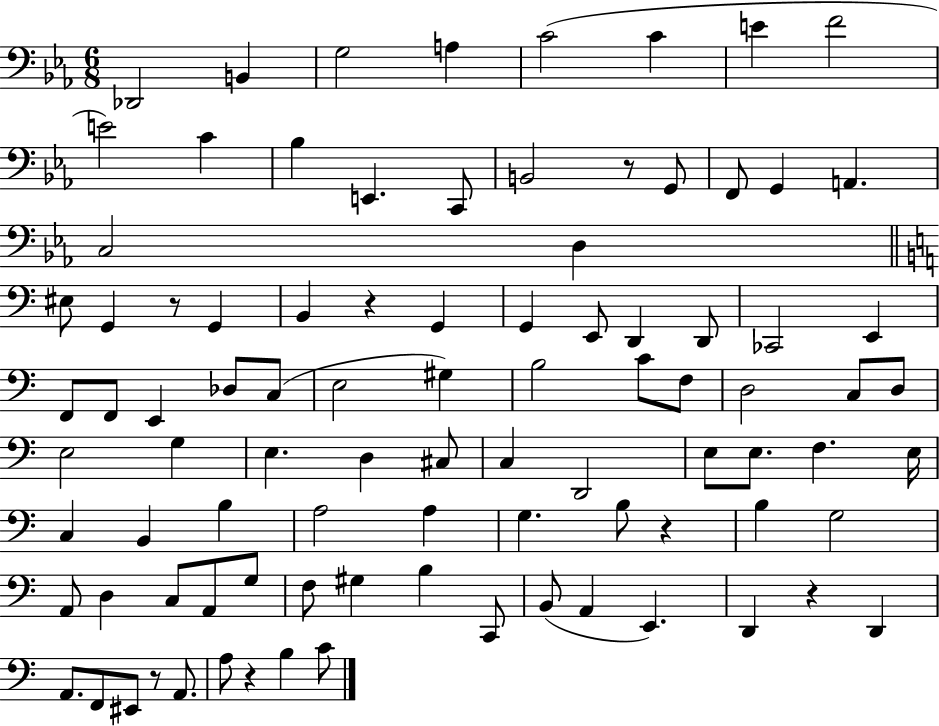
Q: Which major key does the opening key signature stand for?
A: Eb major